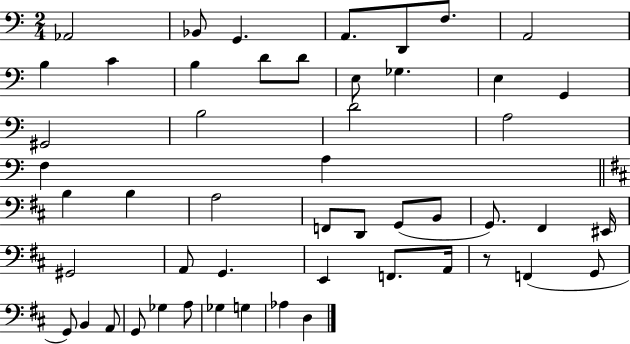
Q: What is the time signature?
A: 2/4